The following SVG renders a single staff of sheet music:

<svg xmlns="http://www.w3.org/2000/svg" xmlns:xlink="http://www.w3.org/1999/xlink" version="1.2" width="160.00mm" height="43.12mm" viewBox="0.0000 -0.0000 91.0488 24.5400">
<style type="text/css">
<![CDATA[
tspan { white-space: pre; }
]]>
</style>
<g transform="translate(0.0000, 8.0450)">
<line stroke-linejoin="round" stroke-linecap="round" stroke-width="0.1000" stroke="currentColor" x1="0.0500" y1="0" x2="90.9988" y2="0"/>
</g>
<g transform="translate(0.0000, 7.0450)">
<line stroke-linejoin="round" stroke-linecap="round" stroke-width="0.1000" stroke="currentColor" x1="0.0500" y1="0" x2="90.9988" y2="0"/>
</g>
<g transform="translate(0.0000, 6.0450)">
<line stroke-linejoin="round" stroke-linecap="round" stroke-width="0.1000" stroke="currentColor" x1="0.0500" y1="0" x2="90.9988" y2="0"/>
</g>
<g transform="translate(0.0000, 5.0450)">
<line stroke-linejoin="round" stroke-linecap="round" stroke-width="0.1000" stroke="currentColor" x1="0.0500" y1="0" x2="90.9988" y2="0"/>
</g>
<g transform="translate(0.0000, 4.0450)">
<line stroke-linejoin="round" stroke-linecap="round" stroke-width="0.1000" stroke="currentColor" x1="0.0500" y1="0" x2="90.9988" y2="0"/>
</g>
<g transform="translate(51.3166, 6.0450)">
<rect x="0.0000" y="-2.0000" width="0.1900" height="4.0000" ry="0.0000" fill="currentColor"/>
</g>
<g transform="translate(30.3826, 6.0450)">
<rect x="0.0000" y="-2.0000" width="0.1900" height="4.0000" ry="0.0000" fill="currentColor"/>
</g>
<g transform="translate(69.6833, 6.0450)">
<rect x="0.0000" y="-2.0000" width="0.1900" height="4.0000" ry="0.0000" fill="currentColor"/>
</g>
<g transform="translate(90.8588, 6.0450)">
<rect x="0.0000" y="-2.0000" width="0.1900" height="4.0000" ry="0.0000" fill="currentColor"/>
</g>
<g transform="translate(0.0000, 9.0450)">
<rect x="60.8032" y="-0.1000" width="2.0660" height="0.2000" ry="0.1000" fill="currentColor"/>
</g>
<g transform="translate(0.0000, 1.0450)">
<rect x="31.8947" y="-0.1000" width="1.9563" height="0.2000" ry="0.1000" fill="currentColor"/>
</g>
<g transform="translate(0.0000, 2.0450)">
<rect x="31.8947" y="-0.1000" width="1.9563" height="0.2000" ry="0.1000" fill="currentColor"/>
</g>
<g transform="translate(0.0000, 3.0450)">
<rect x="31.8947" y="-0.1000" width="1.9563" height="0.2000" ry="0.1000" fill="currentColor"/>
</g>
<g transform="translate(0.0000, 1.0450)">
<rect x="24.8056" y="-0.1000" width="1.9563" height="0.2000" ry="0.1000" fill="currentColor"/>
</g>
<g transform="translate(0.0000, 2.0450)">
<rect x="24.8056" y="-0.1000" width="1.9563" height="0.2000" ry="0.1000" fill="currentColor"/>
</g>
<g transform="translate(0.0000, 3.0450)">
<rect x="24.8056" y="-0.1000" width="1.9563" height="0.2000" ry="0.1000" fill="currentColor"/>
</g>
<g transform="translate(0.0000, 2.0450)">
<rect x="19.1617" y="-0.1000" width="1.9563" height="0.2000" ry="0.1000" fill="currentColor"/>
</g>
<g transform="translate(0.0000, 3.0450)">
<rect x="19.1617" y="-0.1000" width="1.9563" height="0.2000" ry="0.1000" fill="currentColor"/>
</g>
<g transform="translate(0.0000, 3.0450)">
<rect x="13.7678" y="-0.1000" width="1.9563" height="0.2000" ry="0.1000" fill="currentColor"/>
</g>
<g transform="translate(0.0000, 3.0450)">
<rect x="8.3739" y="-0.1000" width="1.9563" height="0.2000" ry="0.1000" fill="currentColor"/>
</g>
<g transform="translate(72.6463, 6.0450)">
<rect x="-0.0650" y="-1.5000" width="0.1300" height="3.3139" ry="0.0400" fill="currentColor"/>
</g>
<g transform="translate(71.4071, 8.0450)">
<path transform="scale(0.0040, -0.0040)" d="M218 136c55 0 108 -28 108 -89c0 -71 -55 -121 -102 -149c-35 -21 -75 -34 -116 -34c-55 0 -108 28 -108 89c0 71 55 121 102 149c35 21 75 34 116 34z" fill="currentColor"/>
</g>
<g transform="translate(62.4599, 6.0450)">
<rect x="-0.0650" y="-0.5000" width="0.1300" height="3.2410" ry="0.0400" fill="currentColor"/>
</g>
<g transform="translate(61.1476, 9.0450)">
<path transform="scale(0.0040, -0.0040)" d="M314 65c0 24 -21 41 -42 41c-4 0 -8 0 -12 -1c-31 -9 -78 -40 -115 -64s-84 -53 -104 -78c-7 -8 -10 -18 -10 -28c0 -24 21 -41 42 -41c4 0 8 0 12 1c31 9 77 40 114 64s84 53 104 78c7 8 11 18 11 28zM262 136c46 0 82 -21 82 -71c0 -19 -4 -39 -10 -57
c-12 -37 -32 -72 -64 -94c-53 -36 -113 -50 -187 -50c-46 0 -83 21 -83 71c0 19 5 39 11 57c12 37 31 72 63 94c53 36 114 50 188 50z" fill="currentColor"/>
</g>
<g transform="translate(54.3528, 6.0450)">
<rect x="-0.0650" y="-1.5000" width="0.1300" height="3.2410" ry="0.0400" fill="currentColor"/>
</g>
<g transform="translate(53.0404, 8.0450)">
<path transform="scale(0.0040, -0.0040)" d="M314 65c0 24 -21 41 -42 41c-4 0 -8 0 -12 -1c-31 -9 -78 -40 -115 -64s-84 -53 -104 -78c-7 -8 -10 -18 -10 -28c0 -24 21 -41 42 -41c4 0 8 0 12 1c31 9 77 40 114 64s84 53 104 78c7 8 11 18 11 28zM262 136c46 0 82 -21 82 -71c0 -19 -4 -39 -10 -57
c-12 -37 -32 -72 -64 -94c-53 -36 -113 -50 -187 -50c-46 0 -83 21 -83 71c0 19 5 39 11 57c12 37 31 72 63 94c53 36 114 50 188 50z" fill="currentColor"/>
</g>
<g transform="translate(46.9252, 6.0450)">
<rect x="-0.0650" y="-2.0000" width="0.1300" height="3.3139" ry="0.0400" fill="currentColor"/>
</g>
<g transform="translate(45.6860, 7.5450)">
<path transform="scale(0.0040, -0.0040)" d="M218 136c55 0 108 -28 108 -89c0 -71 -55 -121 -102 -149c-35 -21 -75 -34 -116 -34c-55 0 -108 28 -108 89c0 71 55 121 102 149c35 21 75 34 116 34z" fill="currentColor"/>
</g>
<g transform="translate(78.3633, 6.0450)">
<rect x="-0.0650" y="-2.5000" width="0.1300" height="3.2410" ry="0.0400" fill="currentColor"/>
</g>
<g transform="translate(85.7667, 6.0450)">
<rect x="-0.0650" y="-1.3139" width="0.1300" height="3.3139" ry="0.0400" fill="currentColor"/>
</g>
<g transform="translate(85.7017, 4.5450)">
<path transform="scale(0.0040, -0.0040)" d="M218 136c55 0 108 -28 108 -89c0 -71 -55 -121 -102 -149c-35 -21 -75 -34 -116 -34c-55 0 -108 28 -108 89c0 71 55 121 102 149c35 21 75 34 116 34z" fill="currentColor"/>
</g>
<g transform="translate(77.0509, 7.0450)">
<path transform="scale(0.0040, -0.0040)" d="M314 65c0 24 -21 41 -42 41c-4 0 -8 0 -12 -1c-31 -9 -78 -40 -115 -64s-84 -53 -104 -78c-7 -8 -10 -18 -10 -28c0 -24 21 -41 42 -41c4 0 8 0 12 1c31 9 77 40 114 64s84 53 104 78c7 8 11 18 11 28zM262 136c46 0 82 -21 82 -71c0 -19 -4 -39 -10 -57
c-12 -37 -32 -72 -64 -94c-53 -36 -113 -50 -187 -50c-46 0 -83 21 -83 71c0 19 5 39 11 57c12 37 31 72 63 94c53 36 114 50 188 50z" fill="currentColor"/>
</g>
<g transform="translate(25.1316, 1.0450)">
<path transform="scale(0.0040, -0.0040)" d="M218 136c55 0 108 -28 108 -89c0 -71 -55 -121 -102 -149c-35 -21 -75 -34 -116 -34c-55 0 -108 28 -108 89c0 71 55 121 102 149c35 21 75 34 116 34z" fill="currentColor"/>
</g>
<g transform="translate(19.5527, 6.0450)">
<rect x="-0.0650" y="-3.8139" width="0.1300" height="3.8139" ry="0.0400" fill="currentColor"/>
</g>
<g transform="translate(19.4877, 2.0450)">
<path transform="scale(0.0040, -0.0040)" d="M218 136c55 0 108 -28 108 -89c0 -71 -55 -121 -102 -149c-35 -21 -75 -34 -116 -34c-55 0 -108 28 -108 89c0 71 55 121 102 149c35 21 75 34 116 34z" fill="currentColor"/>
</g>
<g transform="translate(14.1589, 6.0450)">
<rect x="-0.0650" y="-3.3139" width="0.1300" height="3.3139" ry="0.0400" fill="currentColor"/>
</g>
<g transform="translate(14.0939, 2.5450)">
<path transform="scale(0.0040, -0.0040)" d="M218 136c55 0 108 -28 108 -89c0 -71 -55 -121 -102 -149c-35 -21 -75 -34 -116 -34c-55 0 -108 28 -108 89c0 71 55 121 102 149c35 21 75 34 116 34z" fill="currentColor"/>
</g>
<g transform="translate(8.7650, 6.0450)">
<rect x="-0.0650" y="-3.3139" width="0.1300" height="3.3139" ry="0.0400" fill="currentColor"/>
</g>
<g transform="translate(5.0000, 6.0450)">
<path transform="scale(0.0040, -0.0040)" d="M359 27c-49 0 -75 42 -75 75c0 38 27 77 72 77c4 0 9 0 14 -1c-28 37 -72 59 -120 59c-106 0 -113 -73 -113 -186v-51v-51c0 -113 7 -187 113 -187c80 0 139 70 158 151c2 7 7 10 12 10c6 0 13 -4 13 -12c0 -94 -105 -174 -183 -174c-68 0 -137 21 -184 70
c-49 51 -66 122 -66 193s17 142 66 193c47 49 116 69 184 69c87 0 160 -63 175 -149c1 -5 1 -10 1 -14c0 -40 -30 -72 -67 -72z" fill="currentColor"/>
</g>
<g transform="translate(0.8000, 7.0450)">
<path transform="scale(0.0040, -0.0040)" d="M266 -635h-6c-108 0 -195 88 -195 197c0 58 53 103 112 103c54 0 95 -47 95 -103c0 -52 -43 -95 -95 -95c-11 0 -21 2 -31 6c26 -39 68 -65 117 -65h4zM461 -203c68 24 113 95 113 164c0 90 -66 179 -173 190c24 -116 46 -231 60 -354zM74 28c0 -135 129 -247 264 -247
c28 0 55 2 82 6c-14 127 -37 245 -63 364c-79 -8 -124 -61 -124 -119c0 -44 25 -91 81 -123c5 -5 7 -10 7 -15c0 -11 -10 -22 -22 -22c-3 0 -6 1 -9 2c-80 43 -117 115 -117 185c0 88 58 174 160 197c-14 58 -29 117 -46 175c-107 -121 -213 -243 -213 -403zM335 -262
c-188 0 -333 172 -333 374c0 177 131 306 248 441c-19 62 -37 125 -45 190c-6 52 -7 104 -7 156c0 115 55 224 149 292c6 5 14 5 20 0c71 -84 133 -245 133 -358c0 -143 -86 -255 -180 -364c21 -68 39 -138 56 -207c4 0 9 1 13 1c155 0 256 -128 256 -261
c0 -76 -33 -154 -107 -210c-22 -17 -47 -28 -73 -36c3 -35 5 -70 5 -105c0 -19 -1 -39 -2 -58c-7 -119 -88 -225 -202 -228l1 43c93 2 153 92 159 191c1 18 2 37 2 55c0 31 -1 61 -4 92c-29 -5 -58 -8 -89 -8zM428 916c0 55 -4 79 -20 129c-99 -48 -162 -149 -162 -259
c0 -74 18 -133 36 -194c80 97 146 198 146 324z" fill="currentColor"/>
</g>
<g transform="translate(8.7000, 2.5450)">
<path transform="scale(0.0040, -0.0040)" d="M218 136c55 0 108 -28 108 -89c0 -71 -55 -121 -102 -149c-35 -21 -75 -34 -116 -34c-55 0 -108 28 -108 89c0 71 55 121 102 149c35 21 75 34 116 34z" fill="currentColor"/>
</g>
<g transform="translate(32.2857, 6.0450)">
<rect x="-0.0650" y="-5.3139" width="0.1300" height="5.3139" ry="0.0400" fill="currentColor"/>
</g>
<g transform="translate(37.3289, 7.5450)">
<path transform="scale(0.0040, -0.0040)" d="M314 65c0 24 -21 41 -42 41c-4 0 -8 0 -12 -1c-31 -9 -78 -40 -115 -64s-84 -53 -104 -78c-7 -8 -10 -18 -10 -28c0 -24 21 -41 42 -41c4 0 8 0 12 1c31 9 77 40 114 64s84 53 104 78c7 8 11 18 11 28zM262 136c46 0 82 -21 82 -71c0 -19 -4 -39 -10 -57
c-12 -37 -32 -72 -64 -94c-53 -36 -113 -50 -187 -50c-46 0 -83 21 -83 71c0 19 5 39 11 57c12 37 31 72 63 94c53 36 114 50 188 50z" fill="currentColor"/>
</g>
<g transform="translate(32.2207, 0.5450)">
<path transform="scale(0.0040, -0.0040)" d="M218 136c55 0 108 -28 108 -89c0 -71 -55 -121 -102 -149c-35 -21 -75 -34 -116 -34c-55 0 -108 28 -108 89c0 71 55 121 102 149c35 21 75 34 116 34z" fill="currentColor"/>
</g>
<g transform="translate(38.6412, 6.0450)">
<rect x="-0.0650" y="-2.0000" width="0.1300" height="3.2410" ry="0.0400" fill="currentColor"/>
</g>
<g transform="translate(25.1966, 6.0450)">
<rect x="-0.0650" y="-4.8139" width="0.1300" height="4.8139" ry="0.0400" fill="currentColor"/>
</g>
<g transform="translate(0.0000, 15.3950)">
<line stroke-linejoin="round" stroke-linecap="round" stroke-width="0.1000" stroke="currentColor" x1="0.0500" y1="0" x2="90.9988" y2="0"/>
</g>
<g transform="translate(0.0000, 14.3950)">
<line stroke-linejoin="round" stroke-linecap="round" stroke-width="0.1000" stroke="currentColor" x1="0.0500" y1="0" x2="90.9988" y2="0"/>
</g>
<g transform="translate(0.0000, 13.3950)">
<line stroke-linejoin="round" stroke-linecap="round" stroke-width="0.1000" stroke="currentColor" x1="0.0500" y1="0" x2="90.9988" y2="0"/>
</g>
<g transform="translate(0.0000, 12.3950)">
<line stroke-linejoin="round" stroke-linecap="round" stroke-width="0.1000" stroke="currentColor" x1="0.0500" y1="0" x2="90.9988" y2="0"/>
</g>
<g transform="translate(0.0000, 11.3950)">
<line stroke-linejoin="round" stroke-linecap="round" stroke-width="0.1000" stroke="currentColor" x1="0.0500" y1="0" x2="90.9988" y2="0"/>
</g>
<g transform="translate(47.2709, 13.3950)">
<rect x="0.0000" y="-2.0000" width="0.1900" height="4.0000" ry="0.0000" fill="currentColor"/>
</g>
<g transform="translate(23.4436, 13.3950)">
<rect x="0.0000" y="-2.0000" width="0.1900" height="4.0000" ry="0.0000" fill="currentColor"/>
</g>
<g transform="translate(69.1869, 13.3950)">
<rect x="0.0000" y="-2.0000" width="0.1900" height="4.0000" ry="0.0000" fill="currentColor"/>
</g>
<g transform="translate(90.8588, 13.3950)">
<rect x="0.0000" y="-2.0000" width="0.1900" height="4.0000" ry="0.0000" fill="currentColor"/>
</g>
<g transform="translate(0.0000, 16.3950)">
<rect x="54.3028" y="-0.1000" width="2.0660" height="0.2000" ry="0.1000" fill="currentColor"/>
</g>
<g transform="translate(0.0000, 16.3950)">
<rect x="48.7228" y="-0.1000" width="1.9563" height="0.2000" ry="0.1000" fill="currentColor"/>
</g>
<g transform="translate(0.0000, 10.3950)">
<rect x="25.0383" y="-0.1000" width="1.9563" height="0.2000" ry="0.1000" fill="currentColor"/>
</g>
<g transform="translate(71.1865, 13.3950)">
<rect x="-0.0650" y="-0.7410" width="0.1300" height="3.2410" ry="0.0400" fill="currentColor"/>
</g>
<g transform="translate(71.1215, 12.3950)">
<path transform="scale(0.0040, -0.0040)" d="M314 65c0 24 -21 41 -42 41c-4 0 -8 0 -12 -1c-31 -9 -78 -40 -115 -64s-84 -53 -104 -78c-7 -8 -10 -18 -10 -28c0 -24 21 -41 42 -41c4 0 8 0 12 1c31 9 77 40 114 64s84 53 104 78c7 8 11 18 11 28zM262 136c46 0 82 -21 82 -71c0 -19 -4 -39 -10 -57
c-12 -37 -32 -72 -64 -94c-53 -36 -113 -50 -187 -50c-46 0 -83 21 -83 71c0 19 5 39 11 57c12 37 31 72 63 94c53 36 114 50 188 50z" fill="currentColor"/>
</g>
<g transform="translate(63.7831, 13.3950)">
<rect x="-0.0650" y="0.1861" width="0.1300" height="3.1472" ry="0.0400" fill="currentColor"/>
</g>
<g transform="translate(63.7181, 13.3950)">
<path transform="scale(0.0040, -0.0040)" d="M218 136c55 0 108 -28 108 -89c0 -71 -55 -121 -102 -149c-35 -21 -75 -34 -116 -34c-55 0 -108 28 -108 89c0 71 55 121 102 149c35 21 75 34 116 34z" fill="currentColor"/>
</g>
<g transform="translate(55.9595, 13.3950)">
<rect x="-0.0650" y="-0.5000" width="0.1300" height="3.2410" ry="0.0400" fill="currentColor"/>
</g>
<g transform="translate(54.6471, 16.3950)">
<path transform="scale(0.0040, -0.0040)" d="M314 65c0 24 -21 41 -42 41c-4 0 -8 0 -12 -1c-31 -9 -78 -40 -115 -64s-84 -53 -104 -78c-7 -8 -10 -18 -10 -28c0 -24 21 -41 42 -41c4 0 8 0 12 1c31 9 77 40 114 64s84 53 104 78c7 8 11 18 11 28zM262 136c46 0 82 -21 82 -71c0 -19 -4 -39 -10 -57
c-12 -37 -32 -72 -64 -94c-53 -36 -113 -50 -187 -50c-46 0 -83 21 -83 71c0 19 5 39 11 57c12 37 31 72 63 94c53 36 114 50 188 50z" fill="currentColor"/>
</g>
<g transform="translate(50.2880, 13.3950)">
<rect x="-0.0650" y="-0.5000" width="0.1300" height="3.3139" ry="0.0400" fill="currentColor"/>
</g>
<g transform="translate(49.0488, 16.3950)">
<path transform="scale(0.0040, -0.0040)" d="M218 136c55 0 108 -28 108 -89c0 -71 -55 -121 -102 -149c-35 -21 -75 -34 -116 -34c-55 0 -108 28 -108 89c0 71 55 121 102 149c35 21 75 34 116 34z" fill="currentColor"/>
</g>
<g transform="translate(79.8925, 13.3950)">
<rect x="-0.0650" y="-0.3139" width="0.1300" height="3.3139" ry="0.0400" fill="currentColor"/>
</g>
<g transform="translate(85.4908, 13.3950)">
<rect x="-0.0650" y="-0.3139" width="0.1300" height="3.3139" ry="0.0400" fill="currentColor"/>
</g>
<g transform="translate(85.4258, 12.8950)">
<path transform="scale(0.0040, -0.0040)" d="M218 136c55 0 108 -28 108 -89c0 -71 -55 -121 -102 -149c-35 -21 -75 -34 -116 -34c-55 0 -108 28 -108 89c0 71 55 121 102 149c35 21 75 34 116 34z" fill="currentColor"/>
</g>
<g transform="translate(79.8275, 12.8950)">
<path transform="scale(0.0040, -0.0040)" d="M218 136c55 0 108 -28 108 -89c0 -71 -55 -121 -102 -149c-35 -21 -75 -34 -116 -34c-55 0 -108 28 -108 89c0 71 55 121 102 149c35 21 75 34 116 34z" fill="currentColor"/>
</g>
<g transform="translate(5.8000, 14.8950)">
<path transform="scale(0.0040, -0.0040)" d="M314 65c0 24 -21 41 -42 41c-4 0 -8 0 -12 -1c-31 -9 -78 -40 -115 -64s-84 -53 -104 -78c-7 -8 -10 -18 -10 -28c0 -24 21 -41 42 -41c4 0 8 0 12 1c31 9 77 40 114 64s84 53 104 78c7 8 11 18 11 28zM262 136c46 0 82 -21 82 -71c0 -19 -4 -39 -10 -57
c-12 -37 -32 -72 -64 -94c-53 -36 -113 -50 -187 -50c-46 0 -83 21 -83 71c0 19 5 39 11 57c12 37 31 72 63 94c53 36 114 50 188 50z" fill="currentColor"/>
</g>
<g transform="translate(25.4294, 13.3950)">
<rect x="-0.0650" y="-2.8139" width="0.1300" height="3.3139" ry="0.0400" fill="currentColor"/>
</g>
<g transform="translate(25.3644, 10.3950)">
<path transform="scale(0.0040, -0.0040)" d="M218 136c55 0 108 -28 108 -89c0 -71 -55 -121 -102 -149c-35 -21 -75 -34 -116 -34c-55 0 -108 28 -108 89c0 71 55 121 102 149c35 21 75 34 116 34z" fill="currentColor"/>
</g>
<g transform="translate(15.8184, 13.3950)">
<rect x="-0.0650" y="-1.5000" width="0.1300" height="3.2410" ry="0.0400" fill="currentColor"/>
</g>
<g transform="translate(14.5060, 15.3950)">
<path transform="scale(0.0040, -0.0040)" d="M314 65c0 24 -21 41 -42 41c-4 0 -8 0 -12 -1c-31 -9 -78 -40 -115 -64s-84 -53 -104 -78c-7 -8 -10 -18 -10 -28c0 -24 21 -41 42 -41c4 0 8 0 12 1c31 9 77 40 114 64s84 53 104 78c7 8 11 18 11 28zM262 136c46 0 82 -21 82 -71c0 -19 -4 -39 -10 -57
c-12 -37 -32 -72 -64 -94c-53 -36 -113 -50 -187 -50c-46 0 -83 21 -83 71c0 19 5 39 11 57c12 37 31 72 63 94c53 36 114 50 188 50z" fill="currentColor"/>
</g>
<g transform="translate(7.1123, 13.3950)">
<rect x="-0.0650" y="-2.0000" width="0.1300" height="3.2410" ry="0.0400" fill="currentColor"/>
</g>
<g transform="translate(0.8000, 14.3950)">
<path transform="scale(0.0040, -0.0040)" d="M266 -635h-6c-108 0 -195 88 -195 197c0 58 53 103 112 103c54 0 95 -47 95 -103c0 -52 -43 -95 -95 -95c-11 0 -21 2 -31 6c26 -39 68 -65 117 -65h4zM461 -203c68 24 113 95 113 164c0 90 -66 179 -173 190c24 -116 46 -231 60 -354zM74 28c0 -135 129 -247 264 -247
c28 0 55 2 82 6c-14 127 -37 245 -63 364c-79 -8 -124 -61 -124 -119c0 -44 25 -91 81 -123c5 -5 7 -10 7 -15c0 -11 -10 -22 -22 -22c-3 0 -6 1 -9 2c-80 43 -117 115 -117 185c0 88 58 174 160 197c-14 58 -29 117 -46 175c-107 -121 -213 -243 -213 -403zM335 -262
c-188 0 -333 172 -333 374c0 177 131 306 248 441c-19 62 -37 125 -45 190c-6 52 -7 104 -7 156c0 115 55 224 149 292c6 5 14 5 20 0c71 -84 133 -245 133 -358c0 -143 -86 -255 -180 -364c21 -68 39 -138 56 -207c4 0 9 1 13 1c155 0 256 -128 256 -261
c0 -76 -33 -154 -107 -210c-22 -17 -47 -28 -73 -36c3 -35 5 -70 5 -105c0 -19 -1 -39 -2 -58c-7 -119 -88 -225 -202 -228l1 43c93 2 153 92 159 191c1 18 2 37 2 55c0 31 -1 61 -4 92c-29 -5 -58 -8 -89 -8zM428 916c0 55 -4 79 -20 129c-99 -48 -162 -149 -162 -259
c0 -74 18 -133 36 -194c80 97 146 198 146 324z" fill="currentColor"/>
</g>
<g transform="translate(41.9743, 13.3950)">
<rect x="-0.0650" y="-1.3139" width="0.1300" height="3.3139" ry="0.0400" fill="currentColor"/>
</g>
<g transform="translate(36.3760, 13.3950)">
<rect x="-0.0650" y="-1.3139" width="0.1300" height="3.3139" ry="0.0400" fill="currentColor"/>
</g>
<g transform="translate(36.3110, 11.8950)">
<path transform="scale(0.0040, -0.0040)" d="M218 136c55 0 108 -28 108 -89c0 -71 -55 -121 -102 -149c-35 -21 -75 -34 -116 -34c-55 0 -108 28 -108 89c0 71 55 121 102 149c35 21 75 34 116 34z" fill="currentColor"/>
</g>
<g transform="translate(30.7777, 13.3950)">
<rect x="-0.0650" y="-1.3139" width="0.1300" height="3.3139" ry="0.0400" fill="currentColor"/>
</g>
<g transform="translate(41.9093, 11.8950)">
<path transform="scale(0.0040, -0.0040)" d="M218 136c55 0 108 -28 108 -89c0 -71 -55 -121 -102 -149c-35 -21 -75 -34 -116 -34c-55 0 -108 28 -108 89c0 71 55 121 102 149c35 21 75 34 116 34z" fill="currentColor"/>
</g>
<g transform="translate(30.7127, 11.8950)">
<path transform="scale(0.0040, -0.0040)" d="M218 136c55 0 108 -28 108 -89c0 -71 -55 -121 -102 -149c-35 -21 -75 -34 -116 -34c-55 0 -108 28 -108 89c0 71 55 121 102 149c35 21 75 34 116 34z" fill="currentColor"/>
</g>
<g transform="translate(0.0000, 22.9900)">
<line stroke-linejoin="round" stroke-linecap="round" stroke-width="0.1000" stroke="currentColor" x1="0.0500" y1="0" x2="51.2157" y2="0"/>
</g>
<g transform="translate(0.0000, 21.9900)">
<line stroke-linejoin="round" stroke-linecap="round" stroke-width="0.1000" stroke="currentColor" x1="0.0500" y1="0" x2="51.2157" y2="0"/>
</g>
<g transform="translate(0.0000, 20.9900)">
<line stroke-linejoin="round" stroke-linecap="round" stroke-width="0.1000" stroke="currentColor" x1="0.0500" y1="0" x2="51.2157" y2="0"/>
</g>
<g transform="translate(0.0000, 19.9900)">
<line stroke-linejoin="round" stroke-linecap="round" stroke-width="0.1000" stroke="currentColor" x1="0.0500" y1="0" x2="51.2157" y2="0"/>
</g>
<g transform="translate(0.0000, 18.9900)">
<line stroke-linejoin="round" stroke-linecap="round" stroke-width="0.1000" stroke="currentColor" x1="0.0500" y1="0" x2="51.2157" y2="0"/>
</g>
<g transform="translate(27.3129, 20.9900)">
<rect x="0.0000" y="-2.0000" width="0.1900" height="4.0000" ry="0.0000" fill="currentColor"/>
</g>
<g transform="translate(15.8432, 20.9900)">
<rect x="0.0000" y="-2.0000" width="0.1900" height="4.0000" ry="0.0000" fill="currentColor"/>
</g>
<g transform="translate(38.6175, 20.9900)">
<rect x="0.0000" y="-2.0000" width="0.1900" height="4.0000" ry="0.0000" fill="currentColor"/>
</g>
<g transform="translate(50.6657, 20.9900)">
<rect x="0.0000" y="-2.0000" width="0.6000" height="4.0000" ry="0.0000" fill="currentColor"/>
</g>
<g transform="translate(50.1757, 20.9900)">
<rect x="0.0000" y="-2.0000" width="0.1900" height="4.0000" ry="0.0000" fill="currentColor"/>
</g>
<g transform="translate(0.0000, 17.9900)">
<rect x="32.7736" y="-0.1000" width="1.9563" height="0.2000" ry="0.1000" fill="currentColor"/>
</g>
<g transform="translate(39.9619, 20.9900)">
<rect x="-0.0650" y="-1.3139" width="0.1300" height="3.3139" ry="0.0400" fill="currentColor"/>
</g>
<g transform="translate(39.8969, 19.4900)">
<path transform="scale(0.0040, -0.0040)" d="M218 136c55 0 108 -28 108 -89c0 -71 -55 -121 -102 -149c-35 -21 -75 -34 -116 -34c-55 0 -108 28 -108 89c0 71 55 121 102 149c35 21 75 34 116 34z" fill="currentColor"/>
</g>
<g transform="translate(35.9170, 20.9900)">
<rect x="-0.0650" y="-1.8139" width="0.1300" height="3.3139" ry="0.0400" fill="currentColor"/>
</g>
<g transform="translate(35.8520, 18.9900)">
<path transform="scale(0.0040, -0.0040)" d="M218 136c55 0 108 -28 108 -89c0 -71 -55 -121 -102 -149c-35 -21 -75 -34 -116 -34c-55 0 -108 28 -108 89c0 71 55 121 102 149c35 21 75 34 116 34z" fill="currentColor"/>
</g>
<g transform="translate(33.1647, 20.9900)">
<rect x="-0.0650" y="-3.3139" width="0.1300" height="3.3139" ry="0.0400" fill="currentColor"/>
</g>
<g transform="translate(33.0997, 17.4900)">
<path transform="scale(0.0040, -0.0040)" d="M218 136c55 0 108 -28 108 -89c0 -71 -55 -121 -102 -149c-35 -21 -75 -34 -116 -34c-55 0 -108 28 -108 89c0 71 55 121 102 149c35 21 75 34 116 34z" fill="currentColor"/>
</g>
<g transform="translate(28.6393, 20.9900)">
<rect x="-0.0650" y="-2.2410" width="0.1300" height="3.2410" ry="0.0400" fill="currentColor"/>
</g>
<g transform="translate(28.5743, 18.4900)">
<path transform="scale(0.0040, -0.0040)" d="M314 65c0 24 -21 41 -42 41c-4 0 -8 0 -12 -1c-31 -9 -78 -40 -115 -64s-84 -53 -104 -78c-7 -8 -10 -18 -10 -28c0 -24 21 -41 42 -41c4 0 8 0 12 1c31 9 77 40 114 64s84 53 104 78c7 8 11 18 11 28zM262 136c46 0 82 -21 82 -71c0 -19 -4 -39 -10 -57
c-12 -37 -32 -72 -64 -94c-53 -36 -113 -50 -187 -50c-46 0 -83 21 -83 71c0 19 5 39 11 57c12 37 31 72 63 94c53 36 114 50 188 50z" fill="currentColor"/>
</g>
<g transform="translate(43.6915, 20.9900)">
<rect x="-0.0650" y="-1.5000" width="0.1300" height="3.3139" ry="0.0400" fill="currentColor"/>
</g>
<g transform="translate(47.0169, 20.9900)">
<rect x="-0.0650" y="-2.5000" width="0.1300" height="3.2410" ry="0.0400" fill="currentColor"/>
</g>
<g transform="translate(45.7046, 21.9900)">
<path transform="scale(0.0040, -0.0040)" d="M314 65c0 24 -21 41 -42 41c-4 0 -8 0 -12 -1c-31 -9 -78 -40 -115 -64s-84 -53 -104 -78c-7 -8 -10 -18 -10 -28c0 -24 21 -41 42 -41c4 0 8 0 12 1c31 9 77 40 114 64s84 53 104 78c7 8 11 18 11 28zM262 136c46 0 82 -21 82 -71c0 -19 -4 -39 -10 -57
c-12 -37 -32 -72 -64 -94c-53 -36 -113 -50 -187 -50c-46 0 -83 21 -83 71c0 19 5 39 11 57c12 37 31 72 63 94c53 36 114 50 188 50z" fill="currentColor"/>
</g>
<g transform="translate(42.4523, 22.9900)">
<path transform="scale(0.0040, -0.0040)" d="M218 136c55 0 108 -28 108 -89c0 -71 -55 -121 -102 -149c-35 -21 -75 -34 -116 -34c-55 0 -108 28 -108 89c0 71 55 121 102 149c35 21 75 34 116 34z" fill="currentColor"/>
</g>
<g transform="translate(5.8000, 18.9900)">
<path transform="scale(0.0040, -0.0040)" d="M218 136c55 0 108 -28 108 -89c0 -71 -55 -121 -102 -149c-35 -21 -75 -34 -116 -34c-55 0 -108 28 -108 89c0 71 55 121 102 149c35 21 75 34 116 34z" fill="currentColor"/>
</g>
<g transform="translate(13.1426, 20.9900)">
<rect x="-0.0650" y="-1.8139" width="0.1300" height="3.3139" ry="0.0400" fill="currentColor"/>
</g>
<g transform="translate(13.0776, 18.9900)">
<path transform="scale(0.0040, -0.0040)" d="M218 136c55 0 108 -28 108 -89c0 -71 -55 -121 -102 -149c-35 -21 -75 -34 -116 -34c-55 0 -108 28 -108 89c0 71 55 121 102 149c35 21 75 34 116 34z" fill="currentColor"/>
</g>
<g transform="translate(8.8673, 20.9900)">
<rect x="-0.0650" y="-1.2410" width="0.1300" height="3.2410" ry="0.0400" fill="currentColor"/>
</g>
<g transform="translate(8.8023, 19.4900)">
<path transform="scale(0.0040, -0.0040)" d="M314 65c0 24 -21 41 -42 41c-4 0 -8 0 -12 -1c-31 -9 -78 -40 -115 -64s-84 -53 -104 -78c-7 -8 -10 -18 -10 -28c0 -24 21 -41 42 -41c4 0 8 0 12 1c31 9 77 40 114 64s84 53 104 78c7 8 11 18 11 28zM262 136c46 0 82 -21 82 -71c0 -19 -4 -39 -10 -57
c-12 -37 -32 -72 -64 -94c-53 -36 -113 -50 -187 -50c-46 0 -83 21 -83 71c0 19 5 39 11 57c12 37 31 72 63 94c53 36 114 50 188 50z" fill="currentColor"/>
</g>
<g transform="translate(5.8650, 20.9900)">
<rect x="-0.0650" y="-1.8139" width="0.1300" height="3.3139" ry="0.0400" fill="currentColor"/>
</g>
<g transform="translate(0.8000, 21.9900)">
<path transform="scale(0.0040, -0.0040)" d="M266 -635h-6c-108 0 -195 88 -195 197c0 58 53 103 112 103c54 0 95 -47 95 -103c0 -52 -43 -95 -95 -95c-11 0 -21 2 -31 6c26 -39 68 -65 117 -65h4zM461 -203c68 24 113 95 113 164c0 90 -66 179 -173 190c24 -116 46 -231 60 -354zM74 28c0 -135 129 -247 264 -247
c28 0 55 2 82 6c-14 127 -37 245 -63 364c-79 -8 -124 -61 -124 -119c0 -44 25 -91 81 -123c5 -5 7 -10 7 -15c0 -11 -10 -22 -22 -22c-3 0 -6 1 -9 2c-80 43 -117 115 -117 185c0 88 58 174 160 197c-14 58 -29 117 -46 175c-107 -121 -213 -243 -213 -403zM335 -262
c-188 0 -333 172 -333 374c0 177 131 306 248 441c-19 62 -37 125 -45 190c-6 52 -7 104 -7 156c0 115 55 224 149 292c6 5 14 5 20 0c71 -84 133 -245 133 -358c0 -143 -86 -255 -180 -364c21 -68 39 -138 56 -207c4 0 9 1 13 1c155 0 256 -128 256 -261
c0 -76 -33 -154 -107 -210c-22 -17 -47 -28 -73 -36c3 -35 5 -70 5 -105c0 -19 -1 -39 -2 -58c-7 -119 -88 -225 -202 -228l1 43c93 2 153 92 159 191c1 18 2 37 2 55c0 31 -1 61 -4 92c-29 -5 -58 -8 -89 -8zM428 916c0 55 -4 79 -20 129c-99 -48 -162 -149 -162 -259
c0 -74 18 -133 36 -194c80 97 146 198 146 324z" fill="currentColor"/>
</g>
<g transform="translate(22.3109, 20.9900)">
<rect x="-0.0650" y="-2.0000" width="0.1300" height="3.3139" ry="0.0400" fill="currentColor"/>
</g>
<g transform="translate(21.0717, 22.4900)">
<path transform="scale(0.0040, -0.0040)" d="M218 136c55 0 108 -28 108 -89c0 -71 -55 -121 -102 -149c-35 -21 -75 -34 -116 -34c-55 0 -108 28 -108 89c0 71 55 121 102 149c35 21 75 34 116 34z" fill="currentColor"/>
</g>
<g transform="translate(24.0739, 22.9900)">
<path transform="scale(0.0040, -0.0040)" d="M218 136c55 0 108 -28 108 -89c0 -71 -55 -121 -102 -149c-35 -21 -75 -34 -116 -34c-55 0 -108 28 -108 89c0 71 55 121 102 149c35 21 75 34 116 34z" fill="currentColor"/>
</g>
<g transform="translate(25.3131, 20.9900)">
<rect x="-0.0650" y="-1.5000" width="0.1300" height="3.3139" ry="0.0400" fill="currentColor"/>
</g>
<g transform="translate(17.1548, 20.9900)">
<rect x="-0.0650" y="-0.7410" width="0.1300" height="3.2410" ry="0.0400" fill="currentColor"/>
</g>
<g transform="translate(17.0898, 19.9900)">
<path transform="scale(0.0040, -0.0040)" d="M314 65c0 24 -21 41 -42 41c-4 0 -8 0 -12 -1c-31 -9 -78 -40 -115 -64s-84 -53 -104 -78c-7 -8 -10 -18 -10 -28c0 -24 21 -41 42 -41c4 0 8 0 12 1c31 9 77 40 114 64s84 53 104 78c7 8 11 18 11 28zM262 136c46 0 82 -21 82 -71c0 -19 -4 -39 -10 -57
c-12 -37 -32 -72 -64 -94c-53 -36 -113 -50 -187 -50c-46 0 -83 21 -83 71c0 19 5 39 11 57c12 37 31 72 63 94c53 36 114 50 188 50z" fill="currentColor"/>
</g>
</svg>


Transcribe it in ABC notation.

X:1
T:
M:C
L:1/8
K:C
b2 b2 c'2 e'2 | f'2 F4 F2 | E4 C4 | E2 G4 e2 |
F4 E4 | a2 e2 e2 e2 | C2 C4 B2 | d4 c2 c2 |
f2 e4 f2 | d4 F2 E2 | g4 b2 f2 | e2 E2 G4 |]